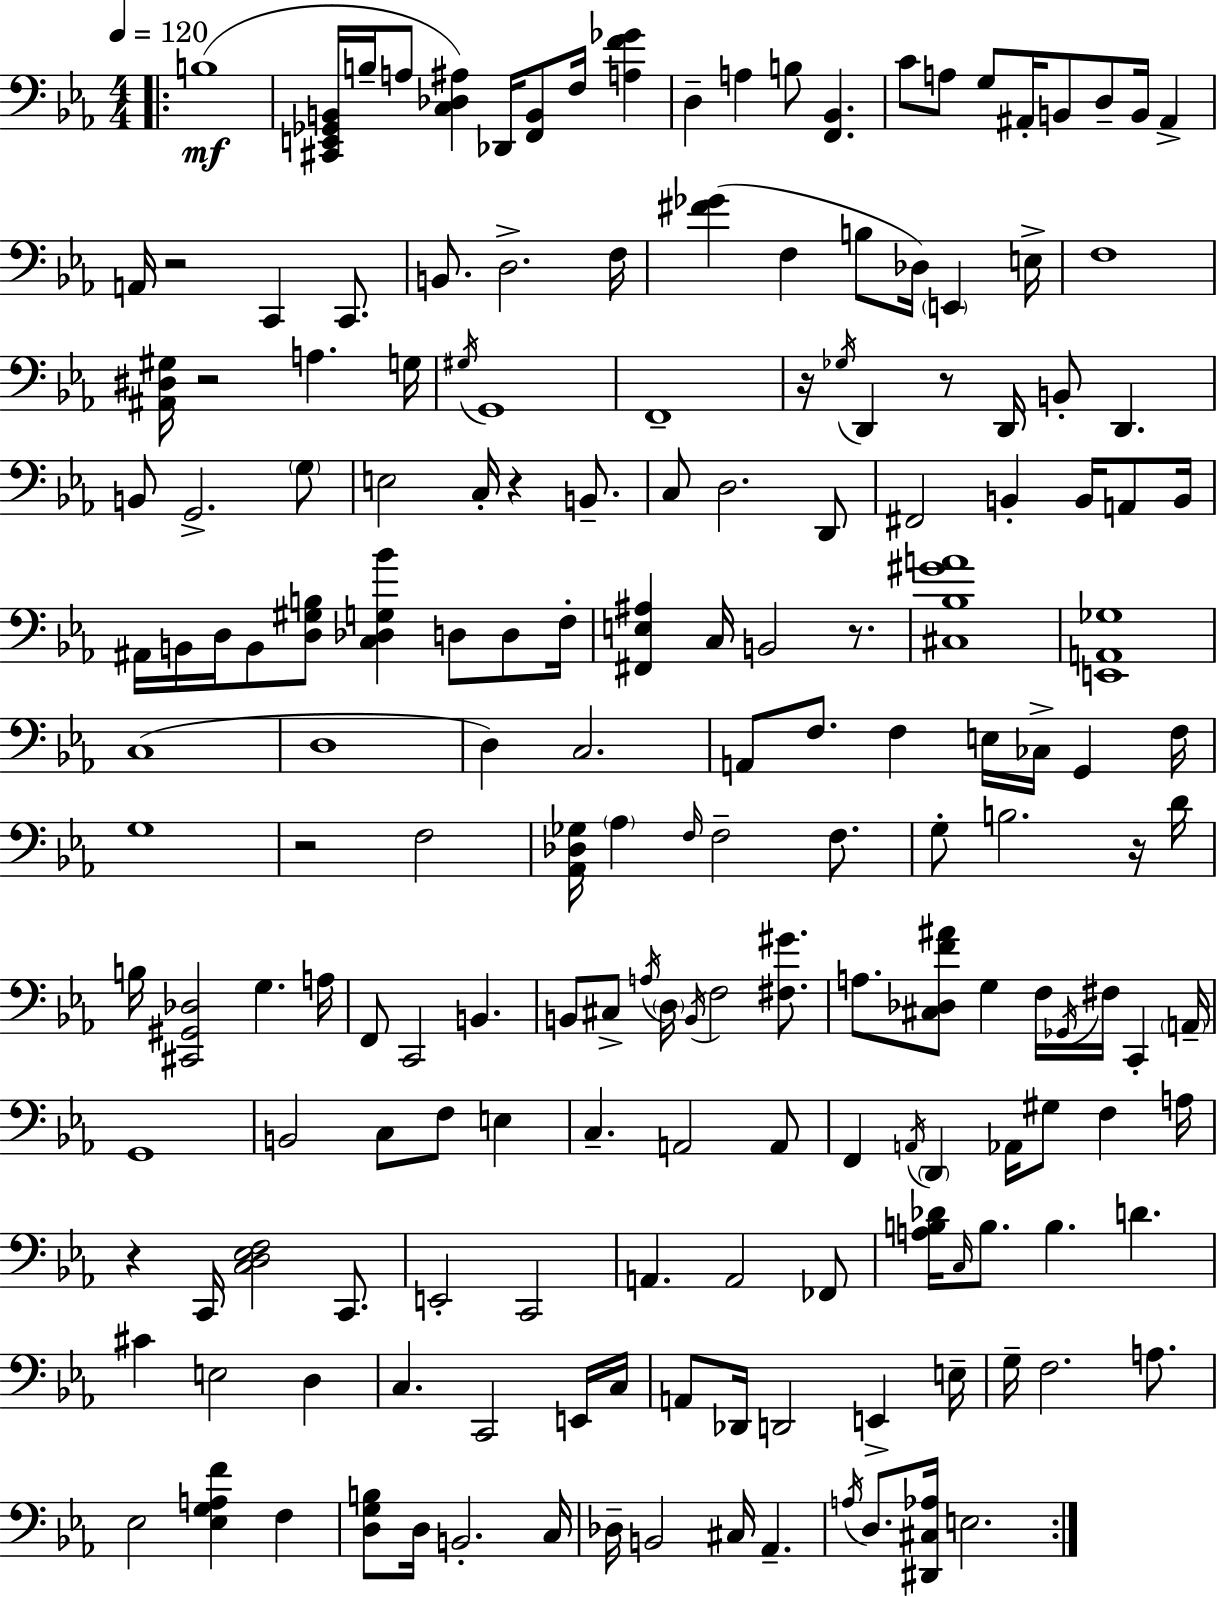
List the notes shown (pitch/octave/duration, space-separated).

B3/w [C#2,E2,Gb2,B2]/s B3/s A3/e [C3,Db3,A#3]/q Db2/s [F2,B2]/e F3/s [A3,F4,Gb4]/q D3/q A3/q B3/e [F2,Bb2]/q. C4/e A3/e G3/e A#2/s B2/e D3/e B2/s A#2/q A2/s R/h C2/q C2/e. B2/e. D3/h. F3/s [F#4,Gb4]/q F3/q B3/e Db3/s E2/q E3/s F3/w [A#2,D#3,G#3]/s R/h A3/q. G3/s {G#3/s} G2/w F2/w R/s {Gb3/s} D2/q R/e D2/s B2/e D2/q. B2/e G2/h. G3/e E3/h C3/s R/q B2/e. C3/e D3/h. D2/e F#2/h B2/q B2/s A2/e B2/s A#2/s B2/s D3/s B2/e [D3,G#3,B3]/e [C3,Db3,G3,Bb4]/q D3/e D3/e F3/s [F#2,E3,A#3]/q C3/s B2/h R/e. [C#3,Bb3,G#4,A4]/w [E2,A2,Gb3]/w C3/w D3/w D3/q C3/h. A2/e F3/e. F3/q E3/s Cb3/s G2/q F3/s G3/w R/h F3/h [Ab2,Db3,Gb3]/s Ab3/q {F3/s} F3/h F3/e. G3/e B3/h. R/s D4/s B3/s [C#2,G#2,Db3]/h G3/q. A3/s F2/e C2/h B2/q. B2/e C#3/e {A3/s} D3/s {B2/s} F3/h [F#3,G#4]/e. A3/e. [C#3,Db3,F4,A#4]/e G3/q F3/s {Gb2/s} F#3/s C2/q A2/s G2/w B2/h C3/e F3/e E3/q C3/q. A2/h A2/e F2/q {A2/s} D2/q Ab2/s G#3/e F3/q A3/s R/q C2/s [C3,D3,Eb3,F3]/h C2/e. E2/h C2/h A2/q. A2/h Fb2/e [A3,B3,Db4]/s {C3/s} B3/e. B3/q. D4/q. C#4/q E3/h D3/q C3/q. C2/h E2/s C3/s A2/e Db2/s D2/h E2/q E3/s G3/s F3/h. A3/e. Eb3/h [Eb3,G3,A3,F4]/q F3/q [D3,G3,B3]/e D3/s B2/h. C3/s Db3/s B2/h C#3/s Ab2/q. {A3/s} D3/e. [D#2,C#3,Ab3]/s E3/h.